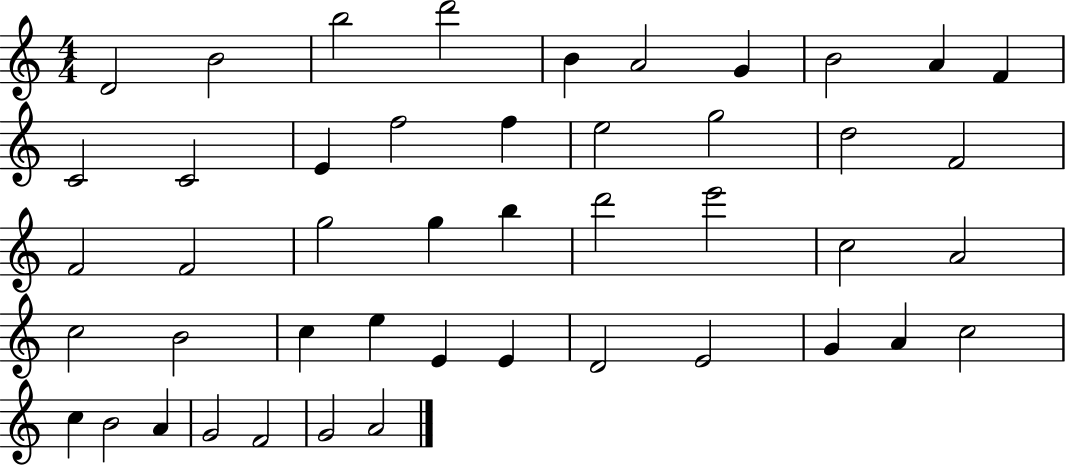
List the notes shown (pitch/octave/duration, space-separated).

D4/h B4/h B5/h D6/h B4/q A4/h G4/q B4/h A4/q F4/q C4/h C4/h E4/q F5/h F5/q E5/h G5/h D5/h F4/h F4/h F4/h G5/h G5/q B5/q D6/h E6/h C5/h A4/h C5/h B4/h C5/q E5/q E4/q E4/q D4/h E4/h G4/q A4/q C5/h C5/q B4/h A4/q G4/h F4/h G4/h A4/h